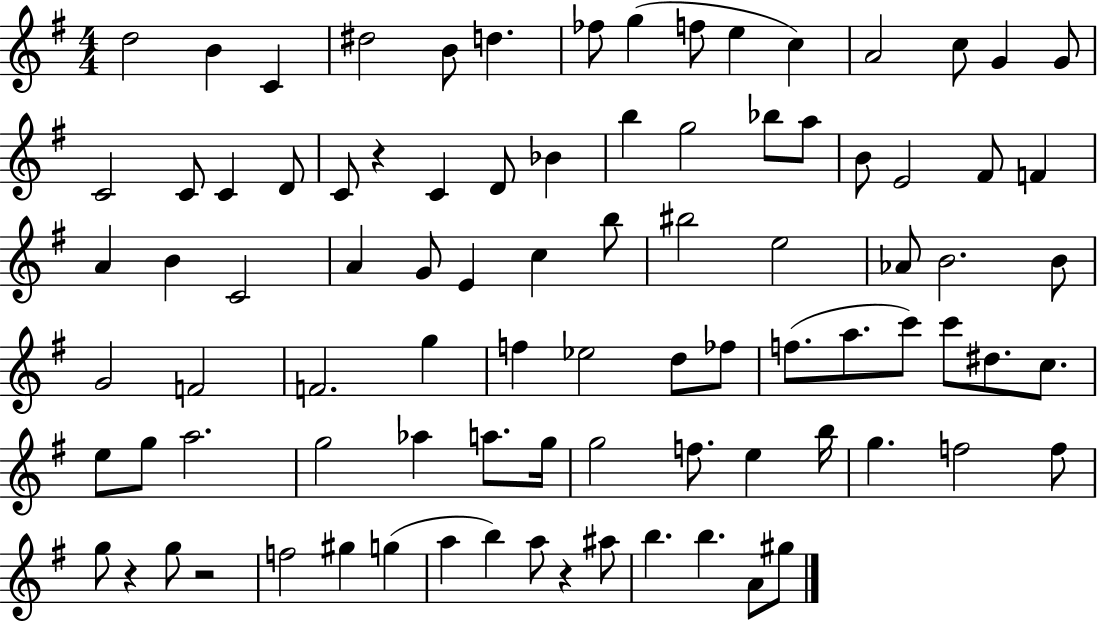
{
  \clef treble
  \numericTimeSignature
  \time 4/4
  \key g \major
  d''2 b'4 c'4 | dis''2 b'8 d''4. | fes''8 g''4( f''8 e''4 c''4) | a'2 c''8 g'4 g'8 | \break c'2 c'8 c'4 d'8 | c'8 r4 c'4 d'8 bes'4 | b''4 g''2 bes''8 a''8 | b'8 e'2 fis'8 f'4 | \break a'4 b'4 c'2 | a'4 g'8 e'4 c''4 b''8 | bis''2 e''2 | aes'8 b'2. b'8 | \break g'2 f'2 | f'2. g''4 | f''4 ees''2 d''8 fes''8 | f''8.( a''8. c'''8) c'''8 dis''8. c''8. | \break e''8 g''8 a''2. | g''2 aes''4 a''8. g''16 | g''2 f''8. e''4 b''16 | g''4. f''2 f''8 | \break g''8 r4 g''8 r2 | f''2 gis''4 g''4( | a''4 b''4) a''8 r4 ais''8 | b''4. b''4. a'8 gis''8 | \break \bar "|."
}